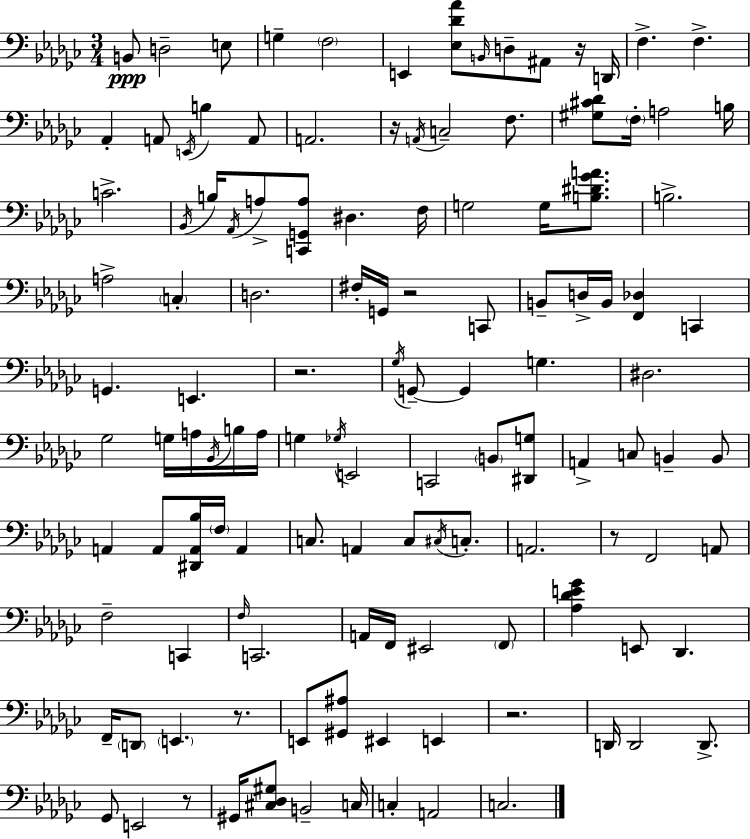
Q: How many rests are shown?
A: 8